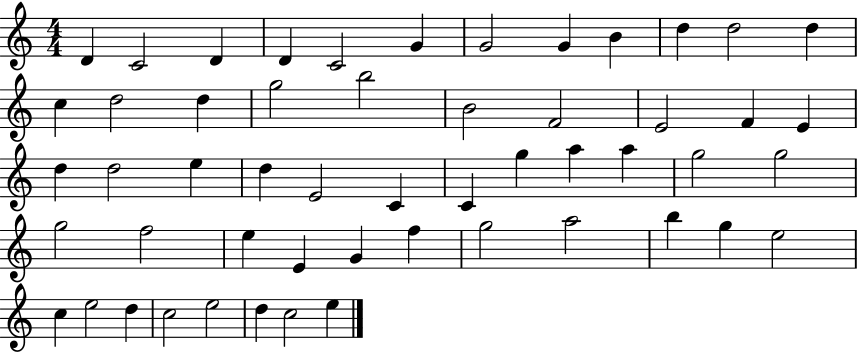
{
  \clef treble
  \numericTimeSignature
  \time 4/4
  \key c \major
  d'4 c'2 d'4 | d'4 c'2 g'4 | g'2 g'4 b'4 | d''4 d''2 d''4 | \break c''4 d''2 d''4 | g''2 b''2 | b'2 f'2 | e'2 f'4 e'4 | \break d''4 d''2 e''4 | d''4 e'2 c'4 | c'4 g''4 a''4 a''4 | g''2 g''2 | \break g''2 f''2 | e''4 e'4 g'4 f''4 | g''2 a''2 | b''4 g''4 e''2 | \break c''4 e''2 d''4 | c''2 e''2 | d''4 c''2 e''4 | \bar "|."
}